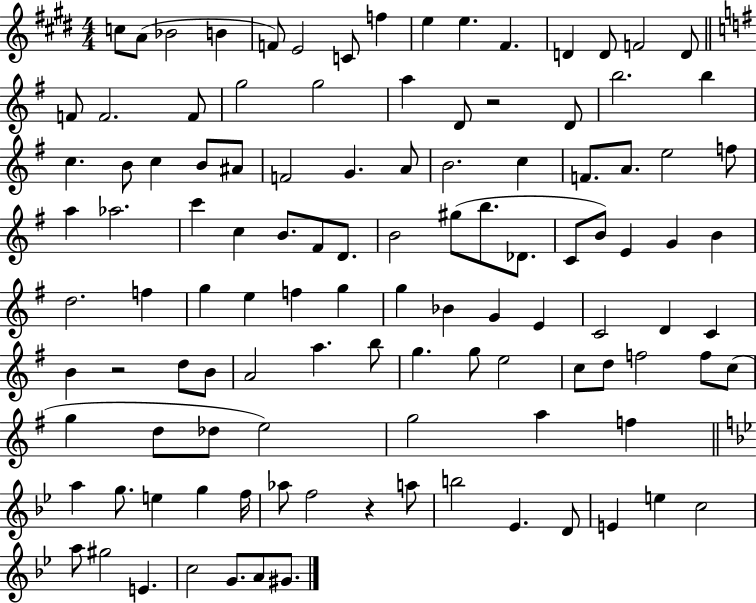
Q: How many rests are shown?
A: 3